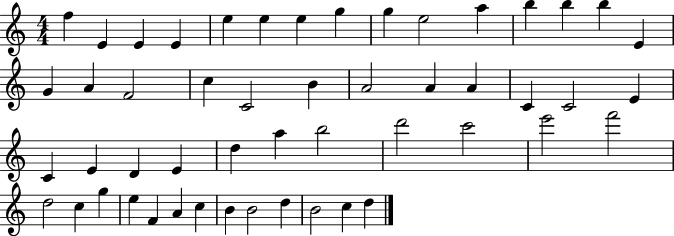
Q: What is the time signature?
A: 4/4